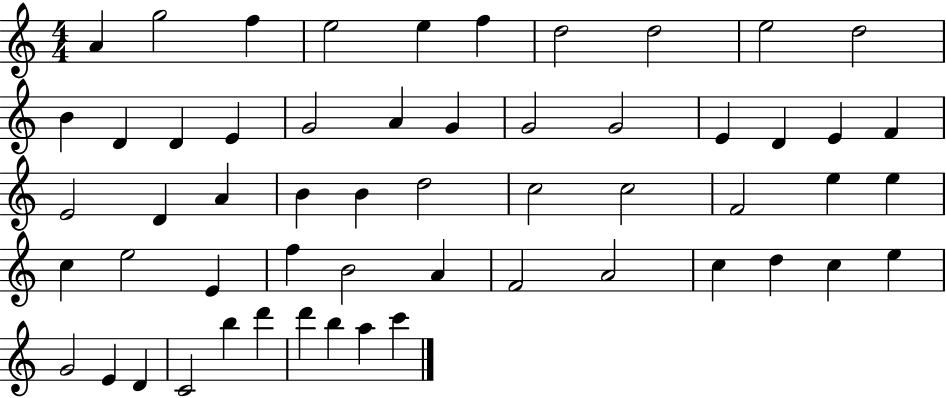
A4/q G5/h F5/q E5/h E5/q F5/q D5/h D5/h E5/h D5/h B4/q D4/q D4/q E4/q G4/h A4/q G4/q G4/h G4/h E4/q D4/q E4/q F4/q E4/h D4/q A4/q B4/q B4/q D5/h C5/h C5/h F4/h E5/q E5/q C5/q E5/h E4/q F5/q B4/h A4/q F4/h A4/h C5/q D5/q C5/q E5/q G4/h E4/q D4/q C4/h B5/q D6/q D6/q B5/q A5/q C6/q